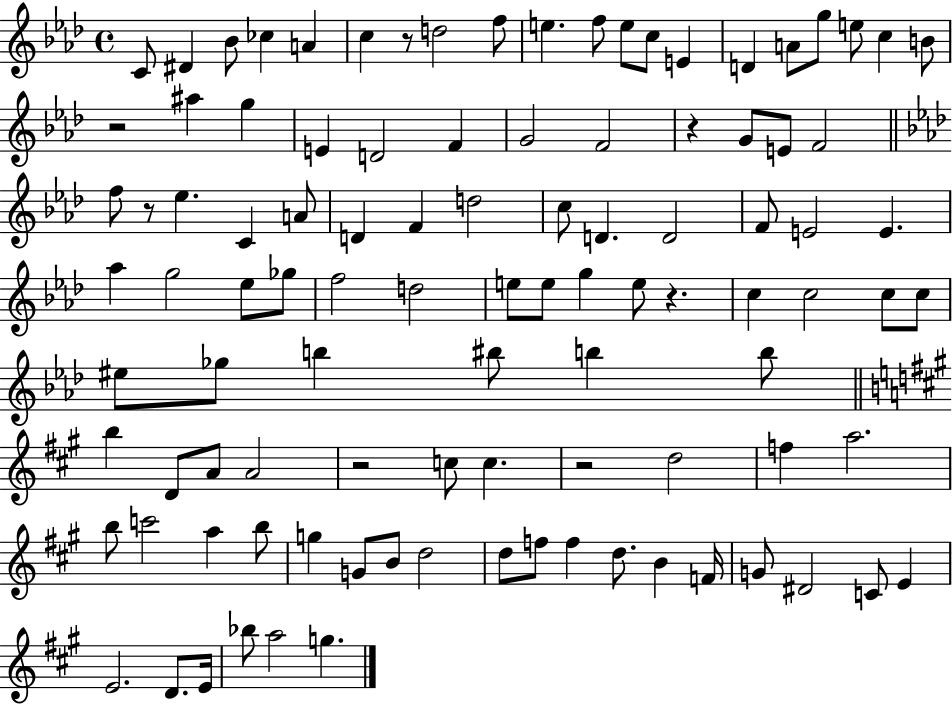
X:1
T:
M:C
L:1/8
K:Ab
C ^D2 B _c2 =A2 | c2 z =d4 f | =e3 f =e c =E2 | =D2 =A g =e c2 =B |
z4 ^a2 g2 | =E2 =D4 F2 | G4 F4 | z2 G =E F4 ||
K:Ab
f z e3 C2 =A | =D2 F2 =d4 | c =D3 =D4 | F =E4 =E3 |
a2 g4 e _g | f4 =d4 | =e =e g2 =e z3 | c2 c4 c c |
^e _g =b2 ^b =b2 =b ||
K:A
b2 D A A4 | z4 =c =c3 | z4 d4 | =f2 a6 |
b =c'4 a2 b | =g2 =G B d4 | d =f =f2 d3/2 B2 =F/2 | =G ^D4 =C E2 |
E6 D3/2 E/2 | _b a4 =g3 |]